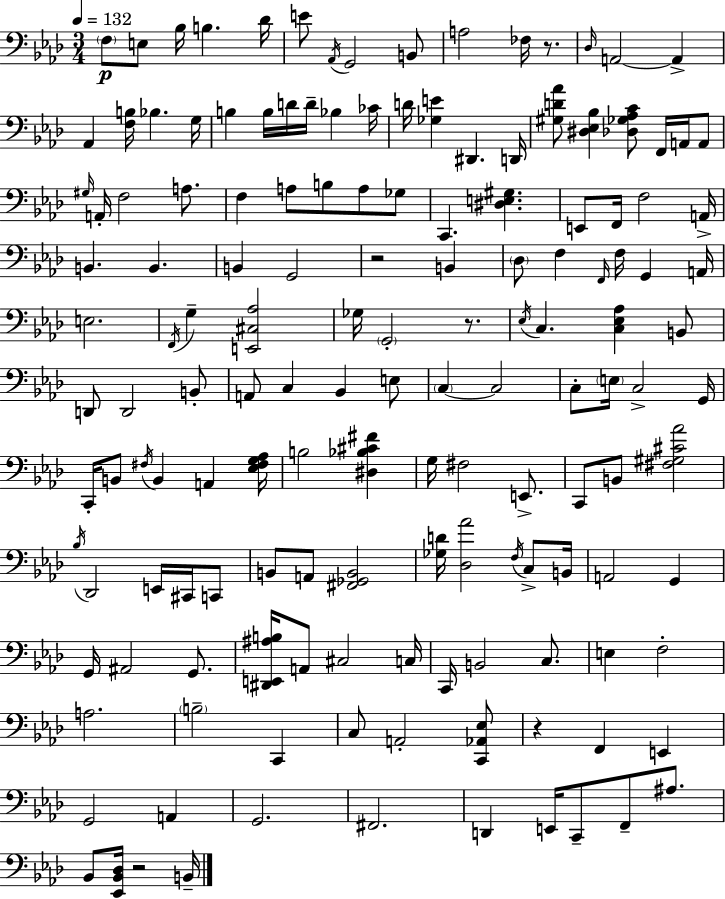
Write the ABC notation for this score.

X:1
T:
M:3/4
L:1/8
Q:1/4=132
K:Ab clef=bass
!p!F, =E, B,/2 =B,3 D/2 | =E {/A,,/2} G,,4 =B,, | =A,4 _F,/2 z3/2 | {D,/2} =A,,4- !accent!=A,,2 |
A,,2 [F,=B,]/2 _B,3 G,/2 | =B,2 =B,/2 =D/2 !tenuto!=D/2 _B,2 _C/2 | =D/2 [_G,=E]2 ^D,,3 =D,,/2 | [^G,=DA] [^D,E,B,]2 [_D,_G,A,C] F,,/2 =A,,/2 =A,, |
{^G,/2} .=A,,/2 F,4 =A,3/2 | F,2 =A, =B, =A, _G, | C,,3 [^D,=E,^G,]3 | =E,, F,,/2 F,4 !accent!=A,,/2 |
=B,,3 =B,,3 | =B,,2 G,,4 | z4 =B,,2 | D, F,2 {F,,/2} F,/2 G,,2 =A,,/2 |
=E,6 | {/F,,/2} !tenuto!G,2 [=E,,^C,A,]4 | _G,/2 .=G,,4 z3/2 | {/E,/2} C,3 [C,E,A,]2 =B,, |
=D,, =D,,4 .=B,, | =A,, C,2 B,,2 =E, | C,2- C,4 | .C, =E,/2 !accent!C,4 G,,/2 |
.C,,/2 =B,, {/^F,/2} =B,,2 =A,,2 [E,^F,G,_A,]/2 | =B,4 [^D,_B,^C^F]2 | G,/2 ^F,4 !accent!=E,,3/2 | C,, =B,, [^F,^G,^CA]4 |
{/B,/2} D,,4 =E,,/2 ^C,,/2 =C,, | =B,, =A,, [^F,,_G,,=B,,]4 | [_G,=D]/2 [_D,A]4 {/F,/2} !accent!C, =B,,/2 | =A,,4 G,,2 |
G,,/2 ^A,,4 G,,3/2 | [^D,,=E,,^A,=B,]/2 =A,, ^C,4 =C,/2 | C,,/2 =B,,4 C,3/2 | =E,2 .F,4 |
=A,6 | !tenuto!=B,4 C,,2 | C, .=A,,4 [C,,_A,,E,] | z2 F,,2 =E,,2 |
G,,4 =A,,2 | G,,6 | ^F,,6 | =D,,2 =E,,/2 !tenuto!C,, !tenuto!F,, ^A,3/2 |
B,, [E,,B,,D,]/2 z4 !tenuto!=B,,/2 |]